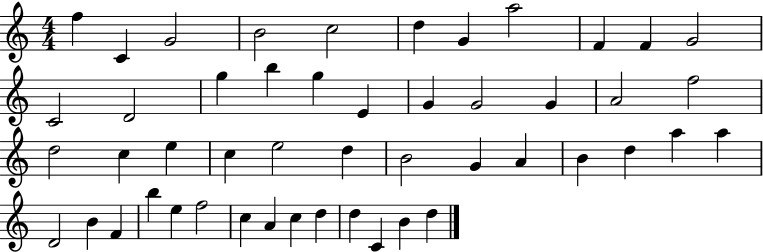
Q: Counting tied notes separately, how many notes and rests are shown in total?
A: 49